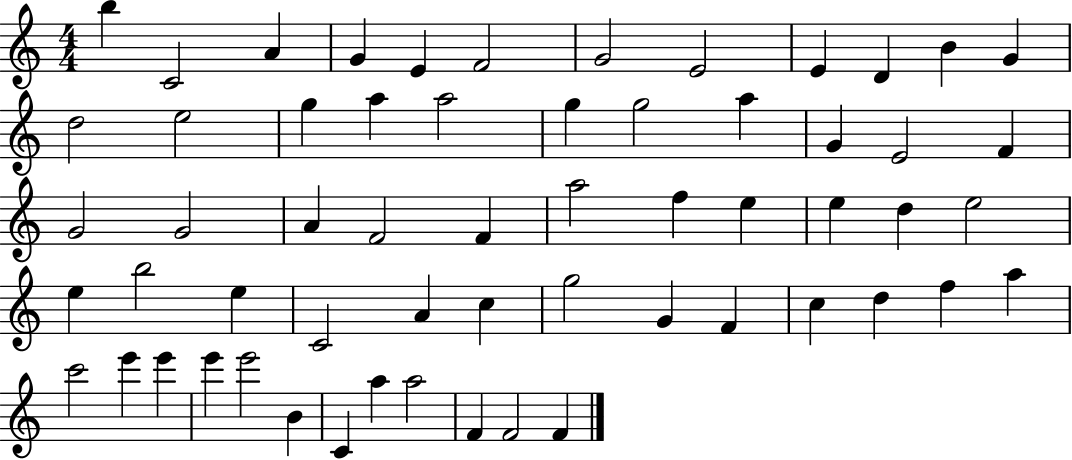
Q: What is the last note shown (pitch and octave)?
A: F4